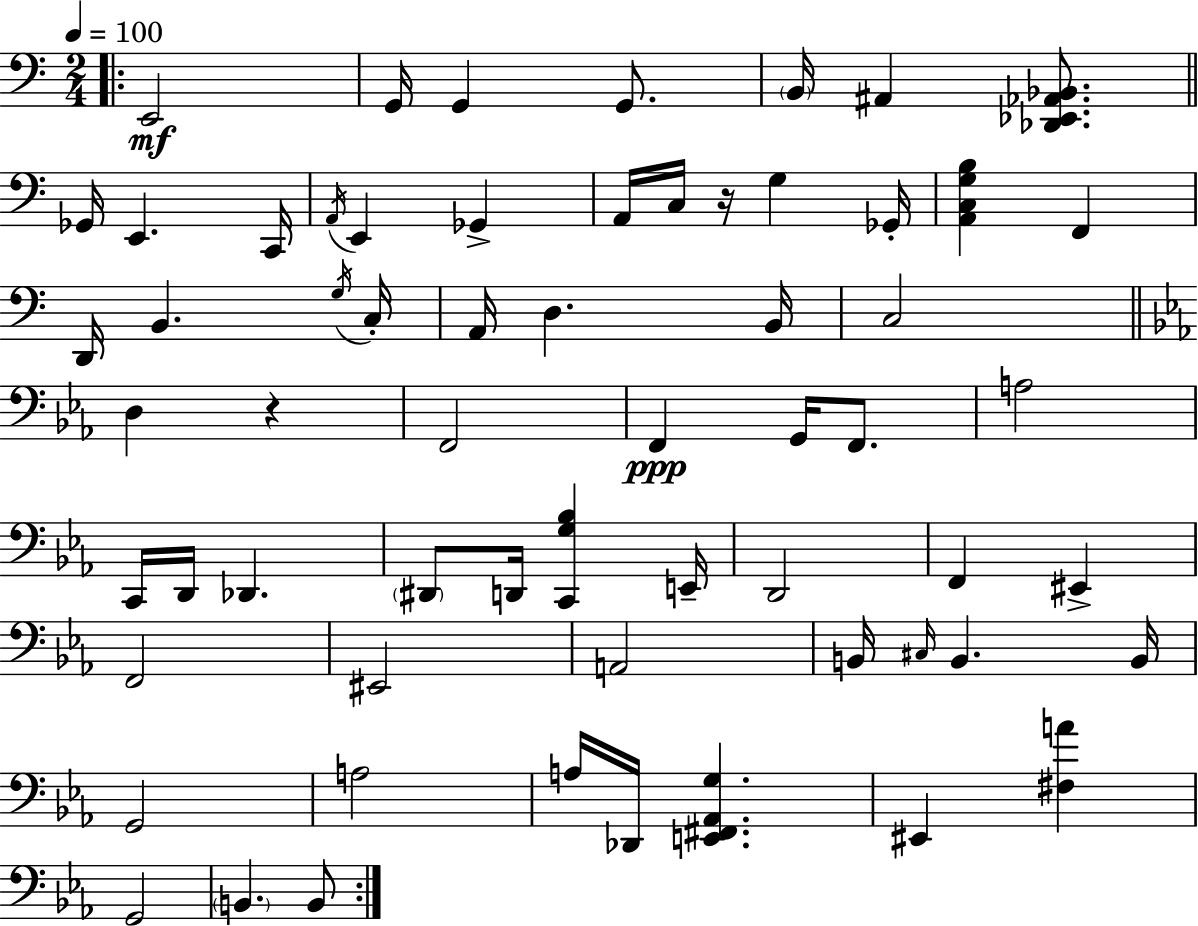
{
  \clef bass
  \numericTimeSignature
  \time 2/4
  \key a \minor
  \tempo 4 = 100
  \repeat volta 2 { \bar ".|:" e,2\mf | g,16 g,4 g,8. | \parenthesize b,16 ais,4 <des, ees, aes, bes,>8. | \bar "||" \break \key c \major ges,16 e,4. c,16 | \acciaccatura { a,16 } e,4 ges,4-> | a,16 c16 r16 g4 ges,16-. | <a, c g b>4 f,4 | \break d,16 b,4. \acciaccatura { g16 } c16-. | a,16 d4. b,16 | c2 | \bar "||" \break \key c \minor d4 r4 | f,2 | f,4\ppp g,16 f,8. | a2 | \break c,16 d,16 des,4. | \parenthesize dis,8 d,16 <c, g bes>4 e,16-- | d,2 | f,4 eis,4-> | \break f,2 | eis,2 | a,2 | b,16 \grace { cis16 } b,4. b,16 | \break g,2 | a2 | a16 des,16 <e, fis, aes, g>4. | eis,4 <fis a'>4 | \break g,2 | \parenthesize b,4. b,8 | }
}